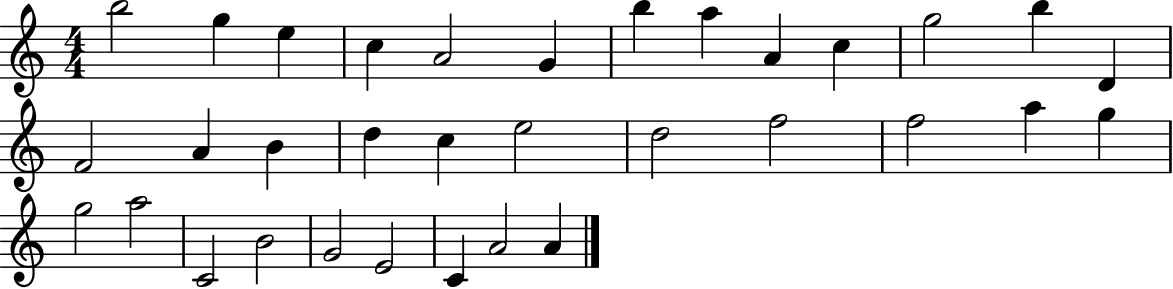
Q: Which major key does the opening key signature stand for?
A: C major